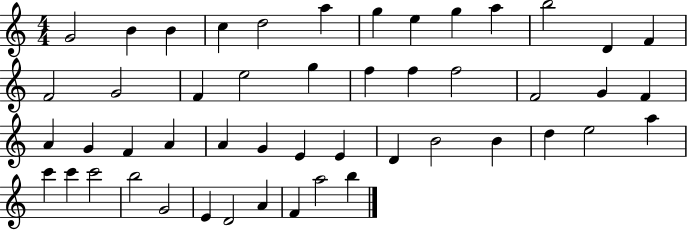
G4/h B4/q B4/q C5/q D5/h A5/q G5/q E5/q G5/q A5/q B5/h D4/q F4/q F4/h G4/h F4/q E5/h G5/q F5/q F5/q F5/h F4/h G4/q F4/q A4/q G4/q F4/q A4/q A4/q G4/q E4/q E4/q D4/q B4/h B4/q D5/q E5/h A5/q C6/q C6/q C6/h B5/h G4/h E4/q D4/h A4/q F4/q A5/h B5/q